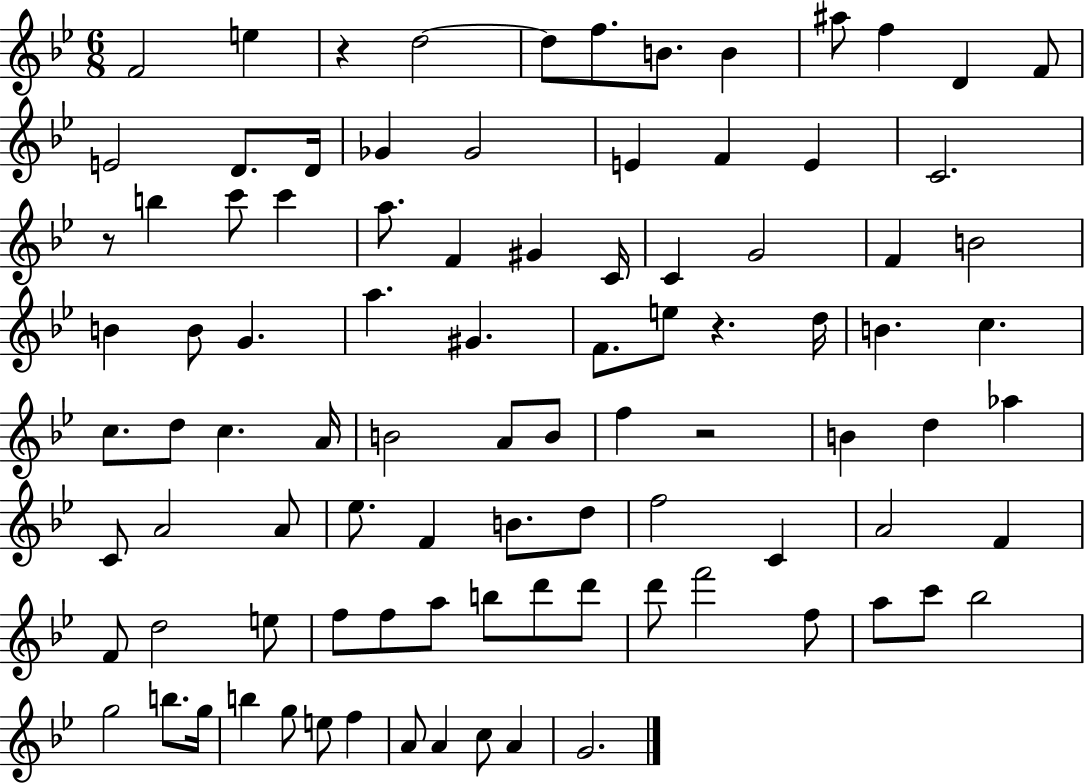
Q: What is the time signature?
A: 6/8